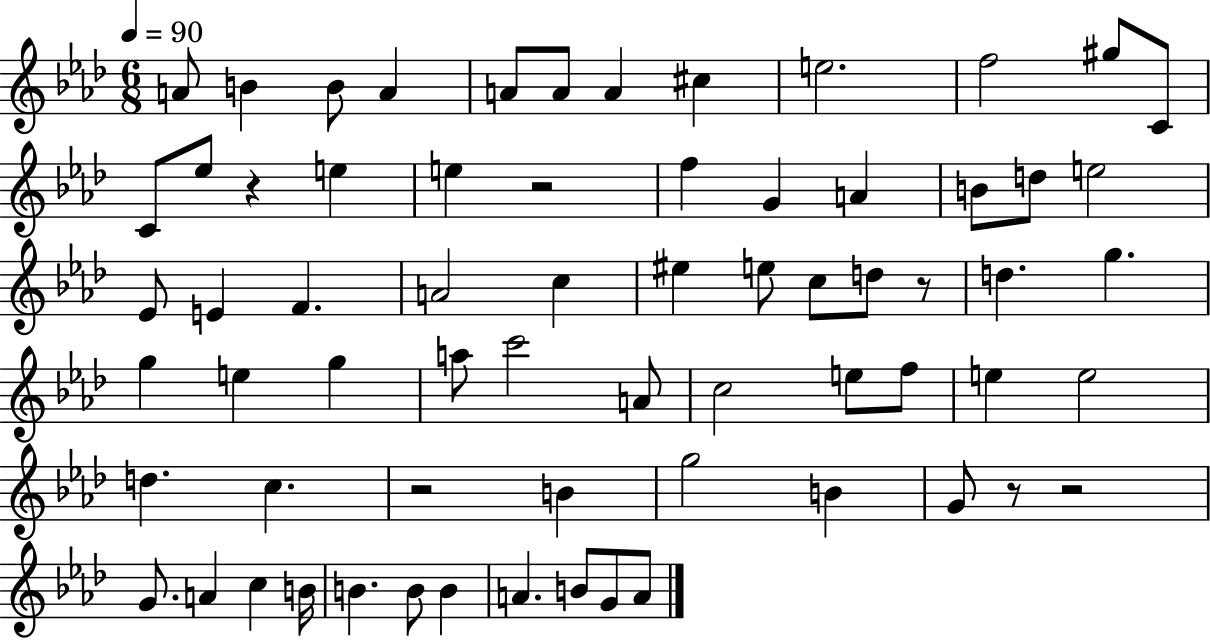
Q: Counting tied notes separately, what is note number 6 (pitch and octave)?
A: A4